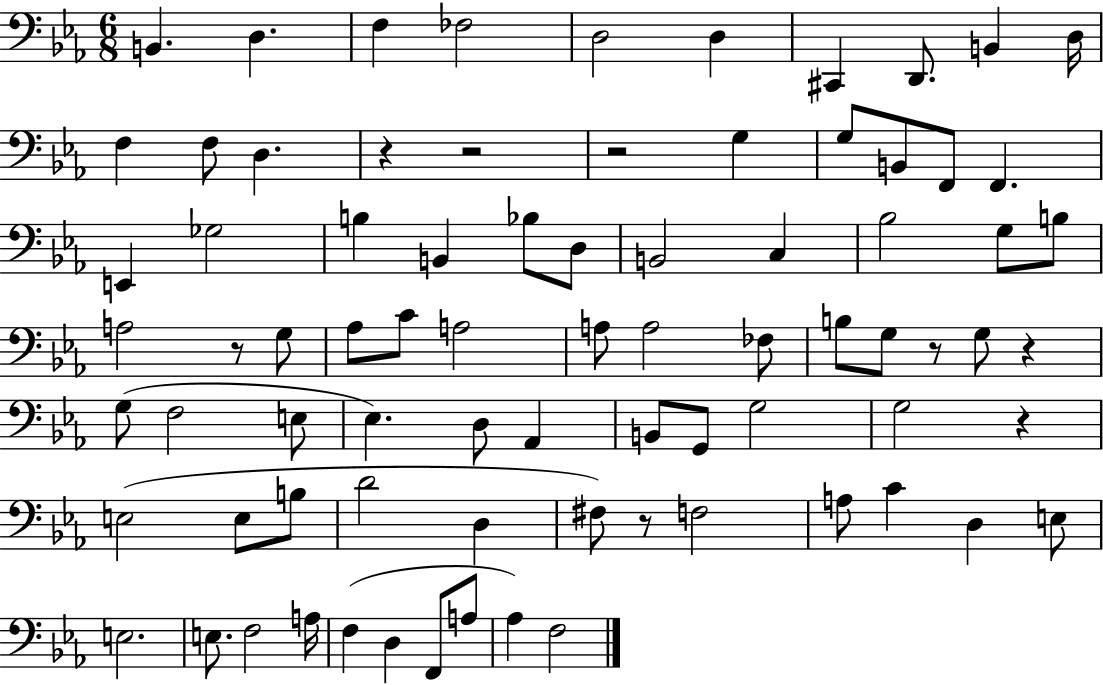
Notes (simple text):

B2/q. D3/q. F3/q Fb3/h D3/h D3/q C#2/q D2/e. B2/q D3/s F3/q F3/e D3/q. R/q R/h R/h G3/q G3/e B2/e F2/e F2/q. E2/q Gb3/h B3/q B2/q Bb3/e D3/e B2/h C3/q Bb3/h G3/e B3/e A3/h R/e G3/e Ab3/e C4/e A3/h A3/e A3/h Fb3/e B3/e G3/e R/e G3/e R/q G3/e F3/h E3/e Eb3/q. D3/e Ab2/q B2/e G2/e G3/h G3/h R/q E3/h E3/e B3/e D4/h D3/q F#3/e R/e F3/h A3/e C4/q D3/q E3/e E3/h. E3/e. F3/h A3/s F3/q D3/q F2/e A3/e Ab3/q F3/h